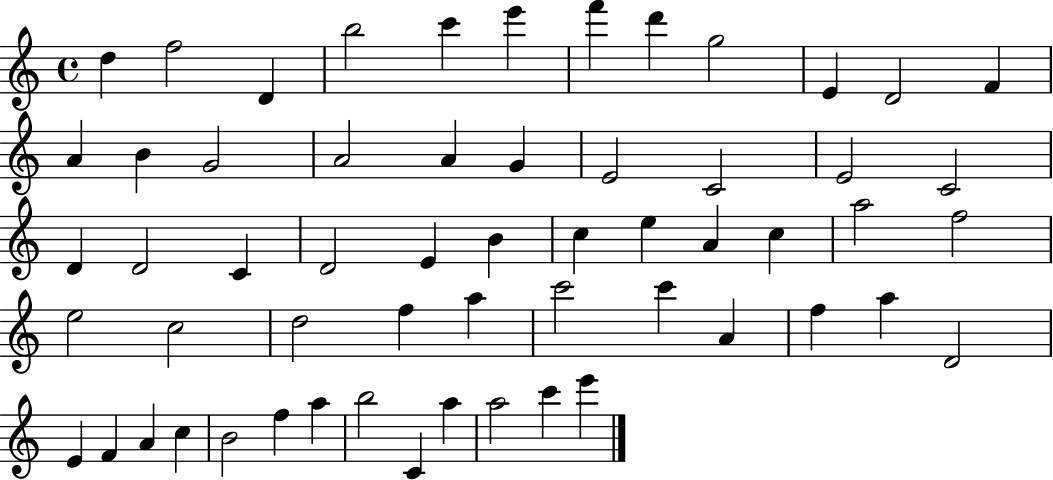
D5/q F5/h D4/q B5/h C6/q E6/q F6/q D6/q G5/h E4/q D4/h F4/q A4/q B4/q G4/h A4/h A4/q G4/q E4/h C4/h E4/h C4/h D4/q D4/h C4/q D4/h E4/q B4/q C5/q E5/q A4/q C5/q A5/h F5/h E5/h C5/h D5/h F5/q A5/q C6/h C6/q A4/q F5/q A5/q D4/h E4/q F4/q A4/q C5/q B4/h F5/q A5/q B5/h C4/q A5/q A5/h C6/q E6/q